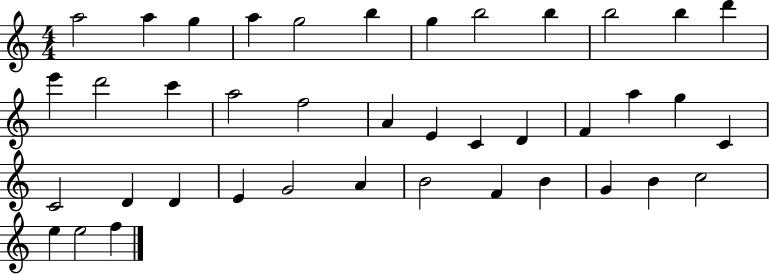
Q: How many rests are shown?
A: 0